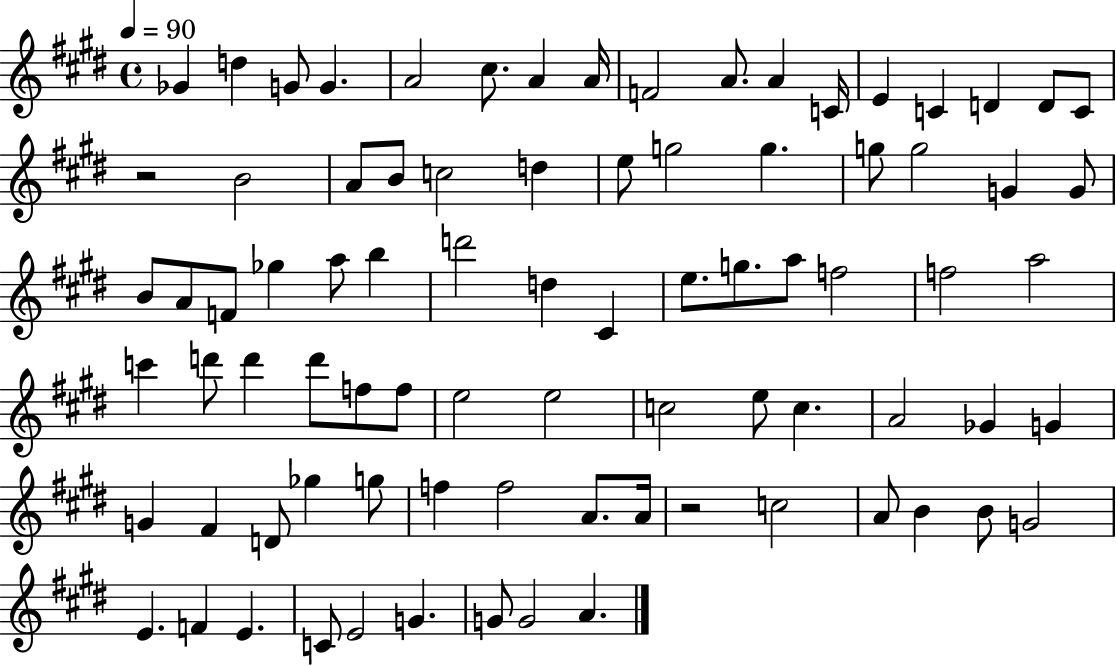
X:1
T:
M:C
L:1/8
Q:1/4=90
K:E
_G2 =d2 =G =G3 | A4 c3/2 A2 A/2 | =F4 A3/2 A2 =C/2 | E2 =C2 =D2 =D =C |
z4 B4 | A B =c4 =d2 | e =g4 =g3 | =g =g4 =G2 =G |
B A =F _g2 a b2 | =d'4 =d2 C2 | e3/2 =g3/2 a =f4 | =f4 a4 |
=c'2 =d' =d'2 =d' =f =f | e4 e4 | =c4 e =c3 | A4 _G2 =G2 |
=G2 F2 =D _g2 =g | =f2 =f4 A3/2 A/2 | z4 =c4 | A B2 B =G4 |
E3 =F2 E3 | =C E4 =G3 | =G =G4 A3 |]